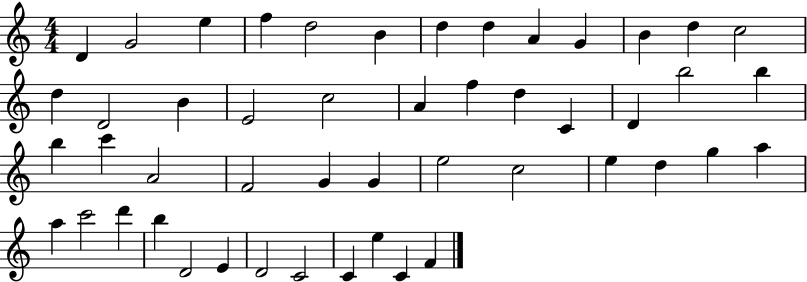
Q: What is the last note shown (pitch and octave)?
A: F4